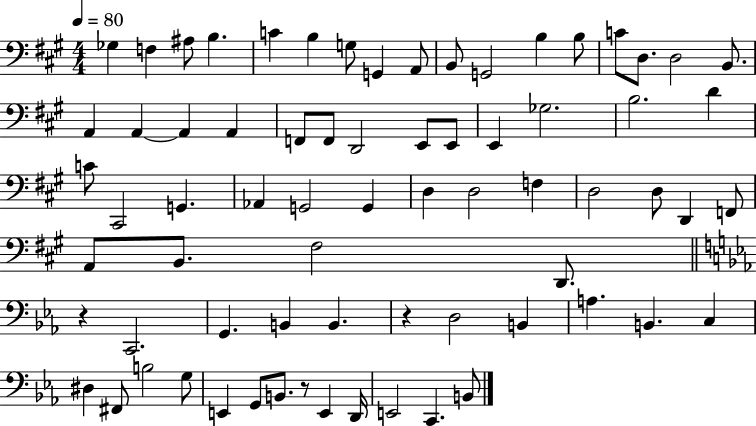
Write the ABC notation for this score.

X:1
T:
M:4/4
L:1/8
Q:1/4=80
K:A clef=bass
_G,2 =F,2 ^A, B,3 | =C2 B,2 =G, =G,,2 A,, | B,, =G,,4 B,2 B, | =C D,3/2 D,4 B,,3/2 |
A,,2 A,,2- A,,2 A,,2 | =F,, =F,, D,,4 E,, E,, | E,,2 _G,6 | B,6 D2 |
=C ^C,,4 =G,,3 | _A,,2 =G,,4 =G,,2 | D,2 D,4 =F,2 | D,4 D, D,,2 =F,, |
A,, B,,3/2 F,4 D,,3/2 ||
K:Cm clef=bass
z2 C,,6 | G,,3 =B,,2 =B,,3 | z2 D,4 =B,,2 | =A,3 =B,,3 C,2 |
^D,2 ^F,, =B,4 G, | =E,,2 G,, =B,,3/2 z =E,,2 D,,/2 | =E,,4 C,,3 =B,, |]